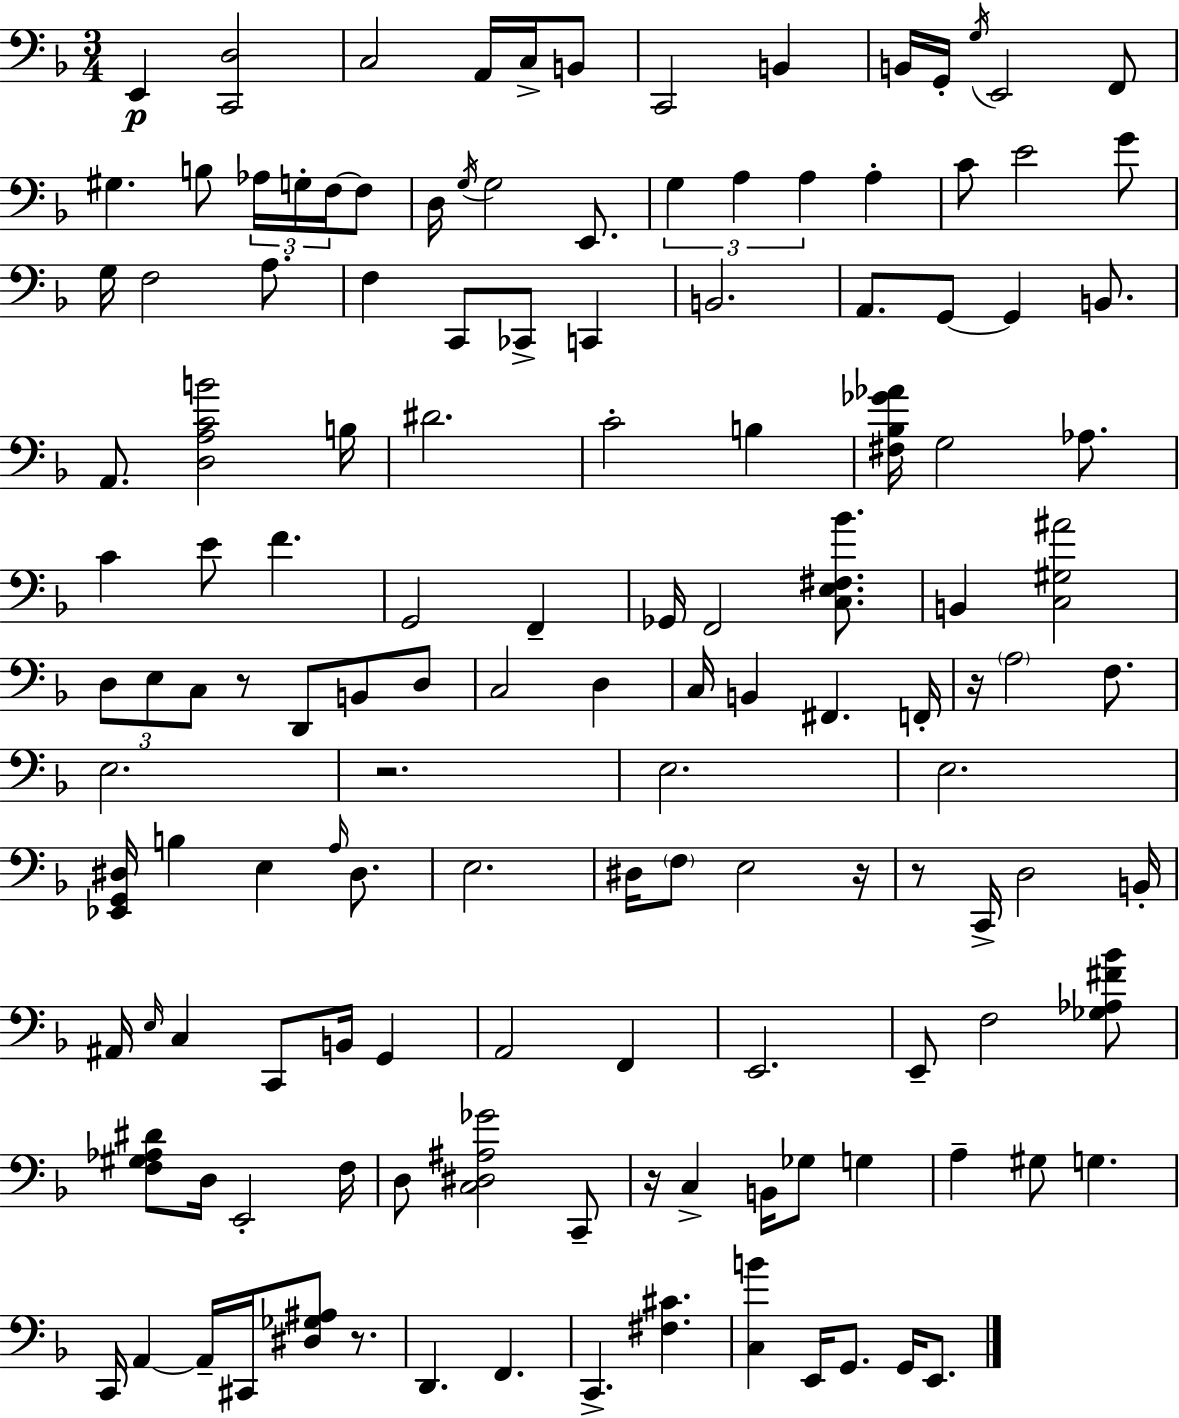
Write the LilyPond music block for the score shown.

{
  \clef bass
  \numericTimeSignature
  \time 3/4
  \key d \minor
  e,4\p <c, d>2 | c2 a,16 c16-> b,8 | c,2 b,4 | b,16 g,16-. \acciaccatura { g16 } e,2 f,8 | \break gis4. b8 \tuplet 3/2 { aes16 g16-. f16~ } f8 | d16 \acciaccatura { g16 } g2 e,8. | \tuplet 3/2 { g4 a4 a4 } a4-. | c'8 e'2 g'8 | \break g16 f2 a8. | f4 c,8 ces,8-> c,4 | b,2. | a,8. g,8~ g,4 b,8. | \break a,8. <d a c' b'>2 b16 | dis'2. | c'2-. b4 | <fis bes ges' aes'>16 g2 aes8. | \break c'4 e'8 f'4. | g,2 f,4-- | ges,16 f,2 <c e fis bes'>8. | b,4 <c gis ais'>2 | \break \tuplet 3/2 { d8 e8 c8 } r8 d,8 b,8 d8 | c2 d4 | c16 b,4 fis,4. f,16-. | r16 \parenthesize a2 f8. | \break e2. | r2. | e2. | e2. | \break <ees, g, dis>16 b4 e4 \grace { a16 } dis8. | e2. | dis16 \parenthesize f8 e2 r16 | r8 c,16-> d2 b,16-. | \break ais,16 \grace { e16 } c4 c,8 b,16 g,4 | a,2 f,4 | e,2. | e,8-- f2 <ges aes fis' bes'>8 | \break <f gis aes dis'>8 d16 e,2-. f16 | d8 <c dis ais ges'>2 c,8-- | r16 c4-> b,16 ges8 g4 | a4-- gis8 g4. | \break c,16 a,4~ a,16-- cis,16 <dis ges ais>8 r8. | d,4. f,4. | c,4.-> <fis cis'>4. | <c b'>4 e,16 g,8. g,16 e,8. | \break \bar "|."
}